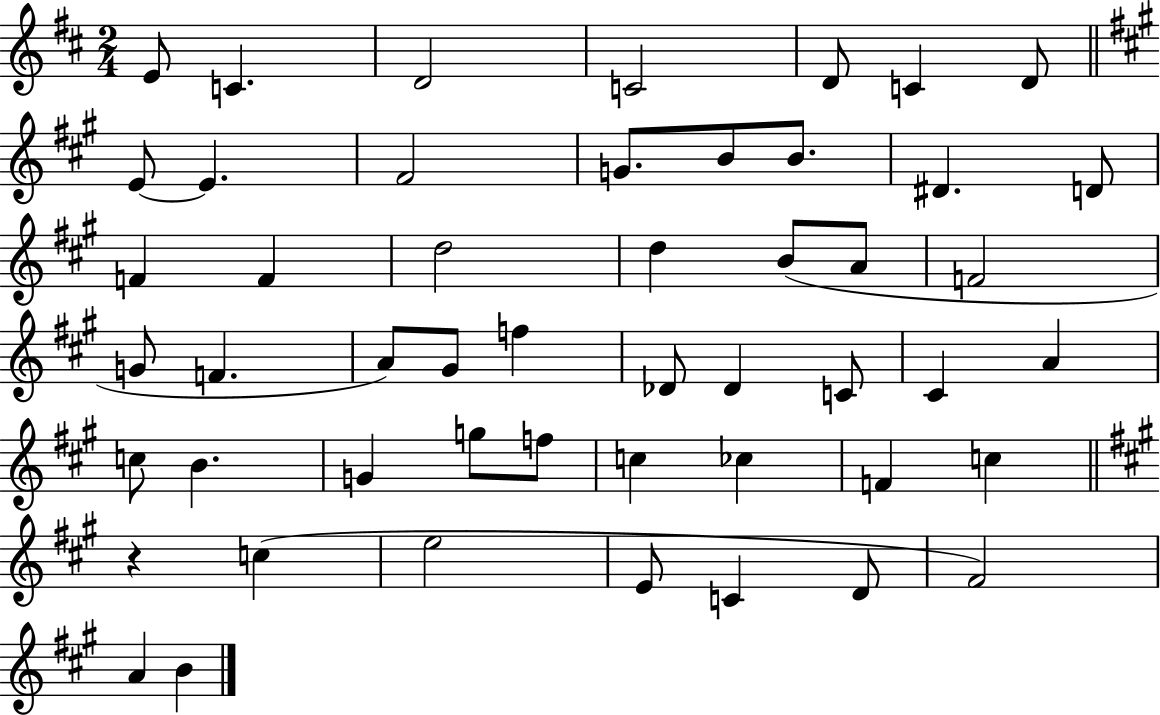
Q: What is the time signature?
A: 2/4